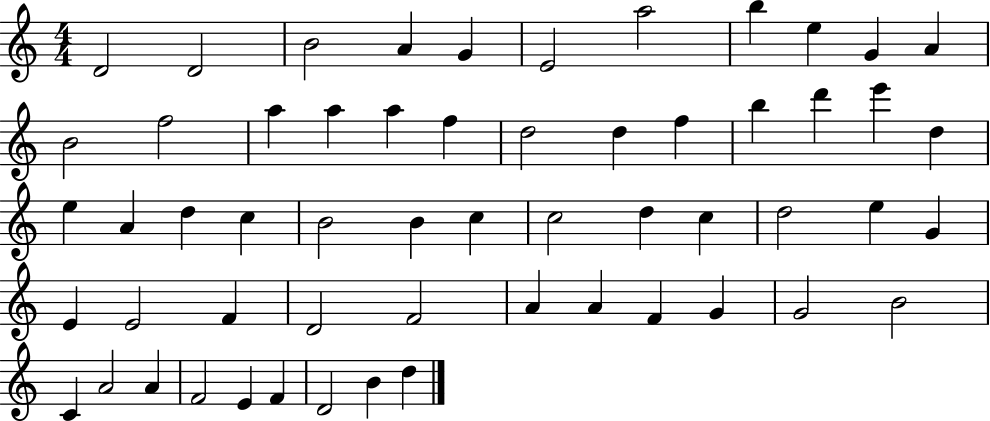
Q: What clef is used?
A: treble